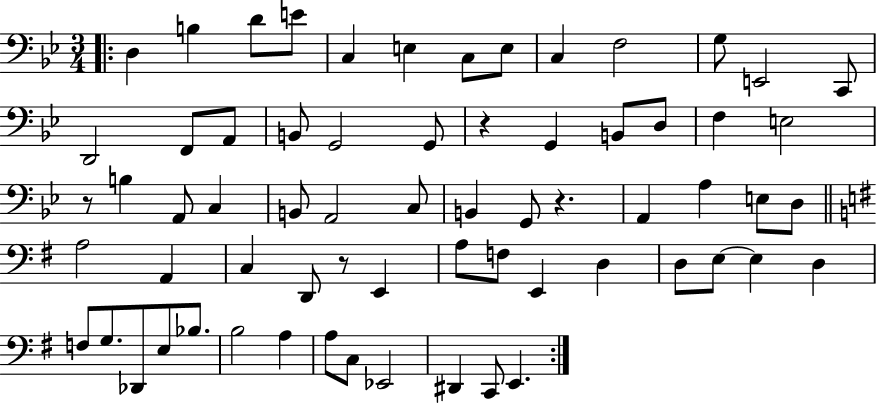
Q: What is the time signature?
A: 3/4